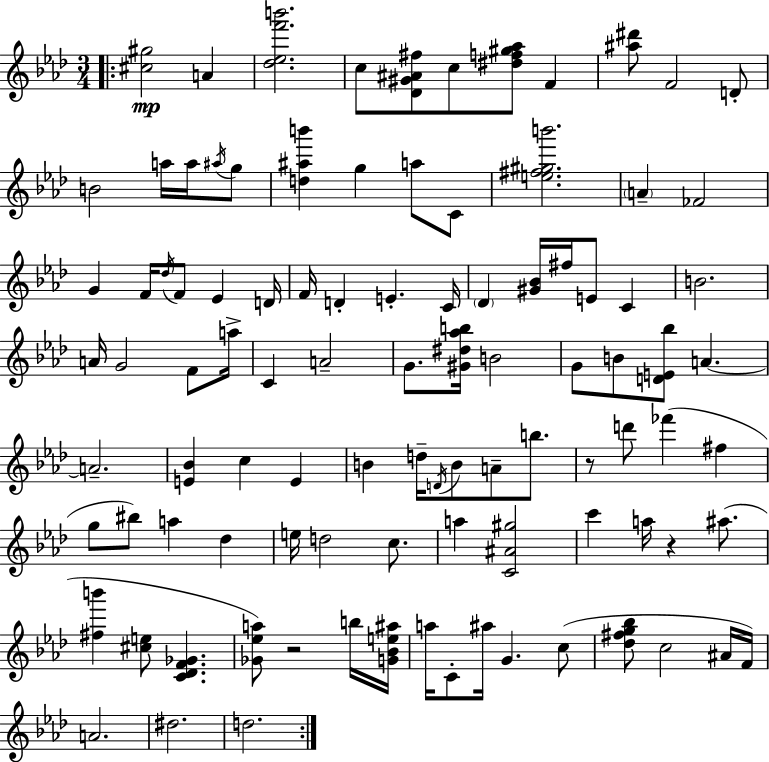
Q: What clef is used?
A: treble